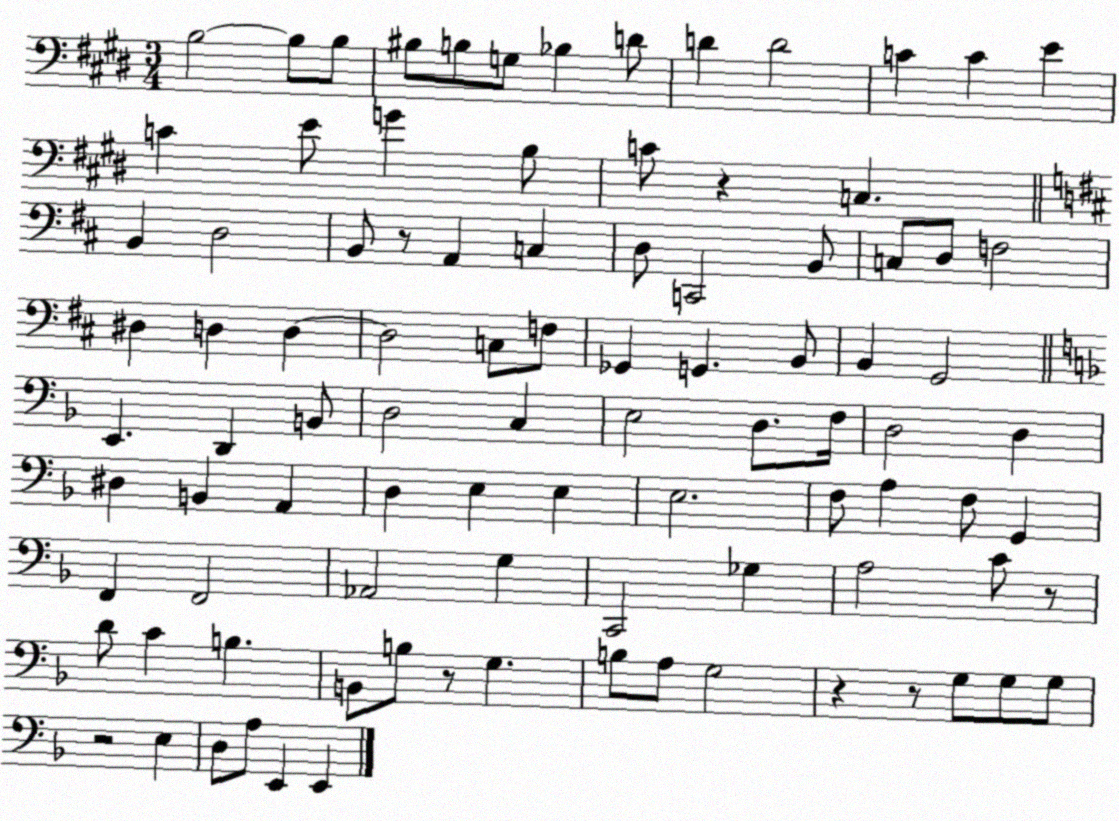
X:1
T:
M:3/4
L:1/8
K:E clef=bass
B,4- B, B, | ^B, =B, =G, _B,2 =D | =D2 =D4 | =C2 =C2 E2 |
=C2 E =G2 B, | =C z2 =C,3 ||
K:D clef=bass
B,,2 D,4 | B,, z A,,2 =C,2 | D, =C,,4 B,, | =C, D, =F,4 |
^D,2 =D,2 =D,2- | D,4 =C, =F, | _G,,2 =G,,3 B,, | B,,2 G,,4 ||
K:F clef=bass
E,,3 D,,2 =B,, | D,4 C,2 | E,4 D,3/2 F,/2 | D,4 D,2 |
^D,2 =B,,2 A,,2 | D,2 E,2 E,2 | E,6 | F, A,2 F, G,,2 |
F,,2 F,,4 | _A,,4 G,2 | C,,4 _G,2 | A,4 C z |
D C2 =B,3 | =B,, =B, z G,3 | =B, A, G,4 | z2 z G, G, G, |
z4 E,2 | D, A, E,,2 E,,2 |]